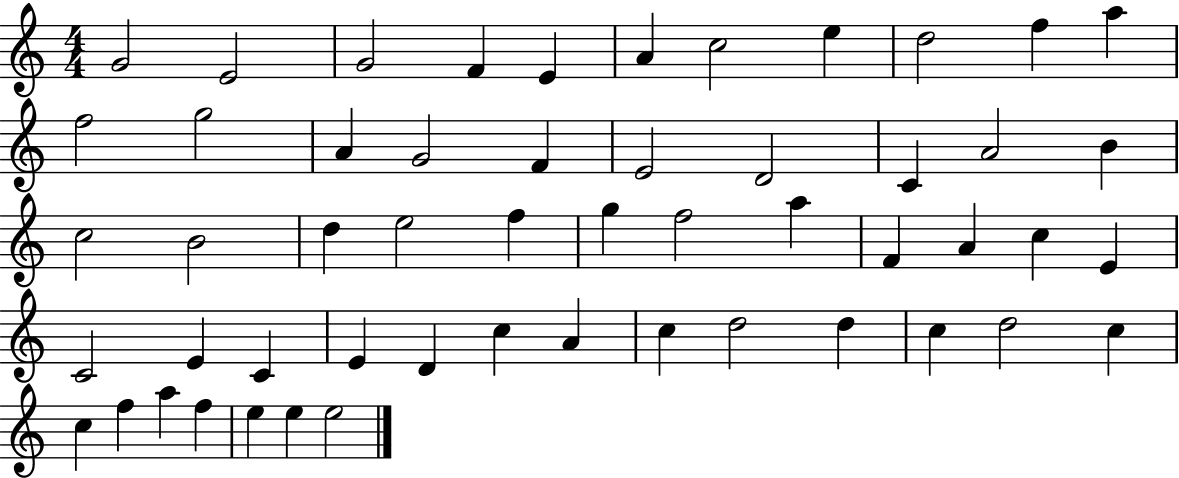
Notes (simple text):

G4/h E4/h G4/h F4/q E4/q A4/q C5/h E5/q D5/h F5/q A5/q F5/h G5/h A4/q G4/h F4/q E4/h D4/h C4/q A4/h B4/q C5/h B4/h D5/q E5/h F5/q G5/q F5/h A5/q F4/q A4/q C5/q E4/q C4/h E4/q C4/q E4/q D4/q C5/q A4/q C5/q D5/h D5/q C5/q D5/h C5/q C5/q F5/q A5/q F5/q E5/q E5/q E5/h